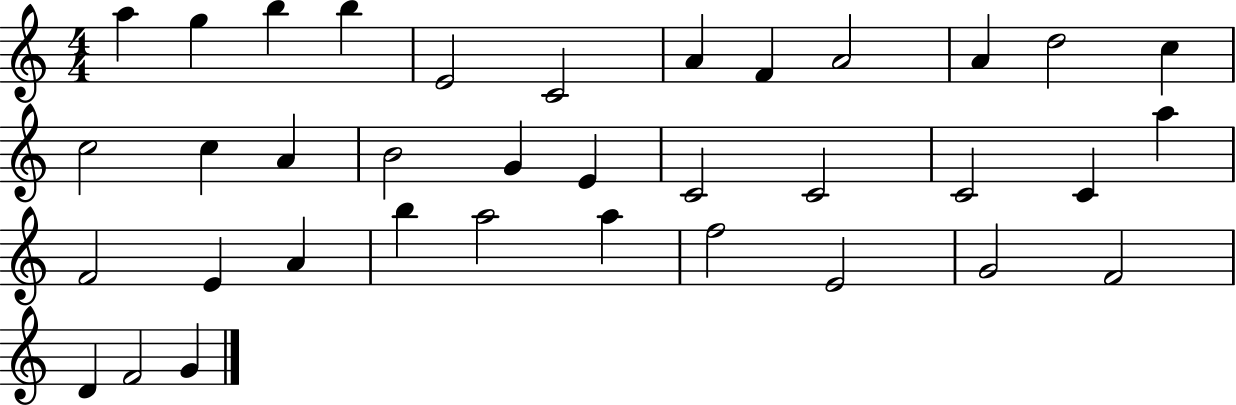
{
  \clef treble
  \numericTimeSignature
  \time 4/4
  \key c \major
  a''4 g''4 b''4 b''4 | e'2 c'2 | a'4 f'4 a'2 | a'4 d''2 c''4 | \break c''2 c''4 a'4 | b'2 g'4 e'4 | c'2 c'2 | c'2 c'4 a''4 | \break f'2 e'4 a'4 | b''4 a''2 a''4 | f''2 e'2 | g'2 f'2 | \break d'4 f'2 g'4 | \bar "|."
}